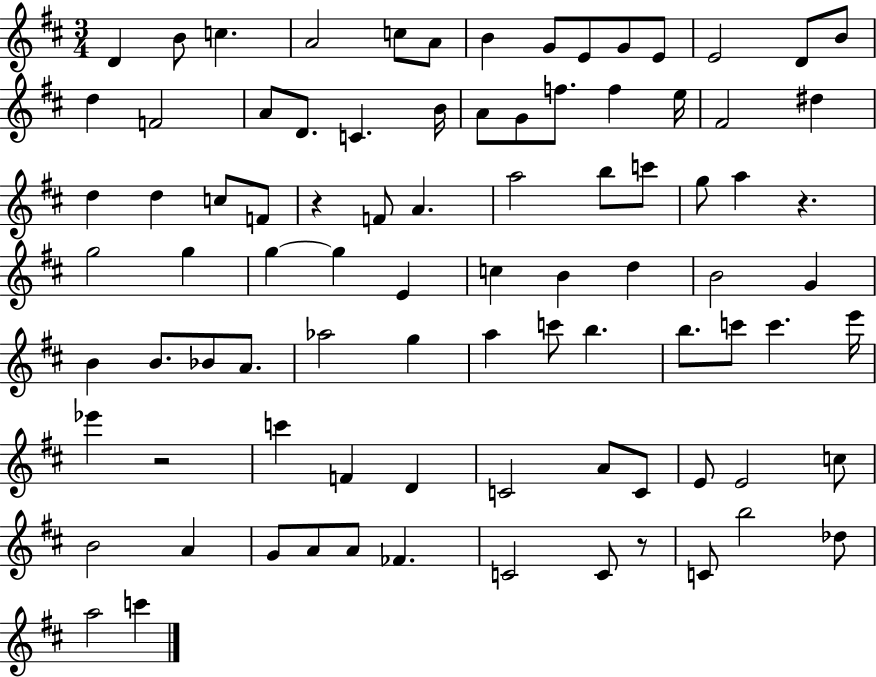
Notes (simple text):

D4/q B4/e C5/q. A4/h C5/e A4/e B4/q G4/e E4/e G4/e E4/e E4/h D4/e B4/e D5/q F4/h A4/e D4/e. C4/q. B4/s A4/e G4/e F5/e. F5/q E5/s F#4/h D#5/q D5/q D5/q C5/e F4/e R/q F4/e A4/q. A5/h B5/e C6/e G5/e A5/q R/q. G5/h G5/q G5/q G5/q E4/q C5/q B4/q D5/q B4/h G4/q B4/q B4/e. Bb4/e A4/e. Ab5/h G5/q A5/q C6/e B5/q. B5/e. C6/e C6/q. E6/s Eb6/q R/h C6/q F4/q D4/q C4/h A4/e C4/e E4/e E4/h C5/e B4/h A4/q G4/e A4/e A4/e Fb4/q. C4/h C4/e R/e C4/e B5/h Db5/e A5/h C6/q